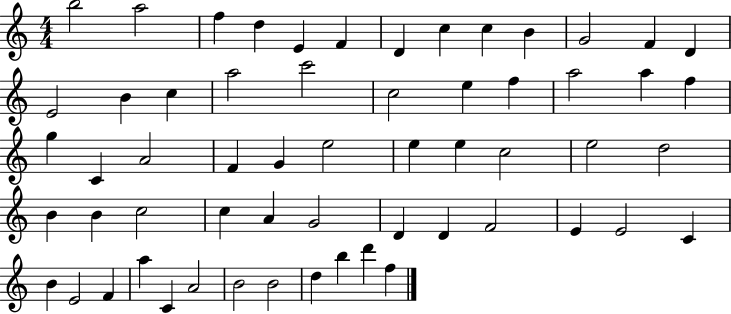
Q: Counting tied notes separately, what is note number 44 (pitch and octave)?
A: F4